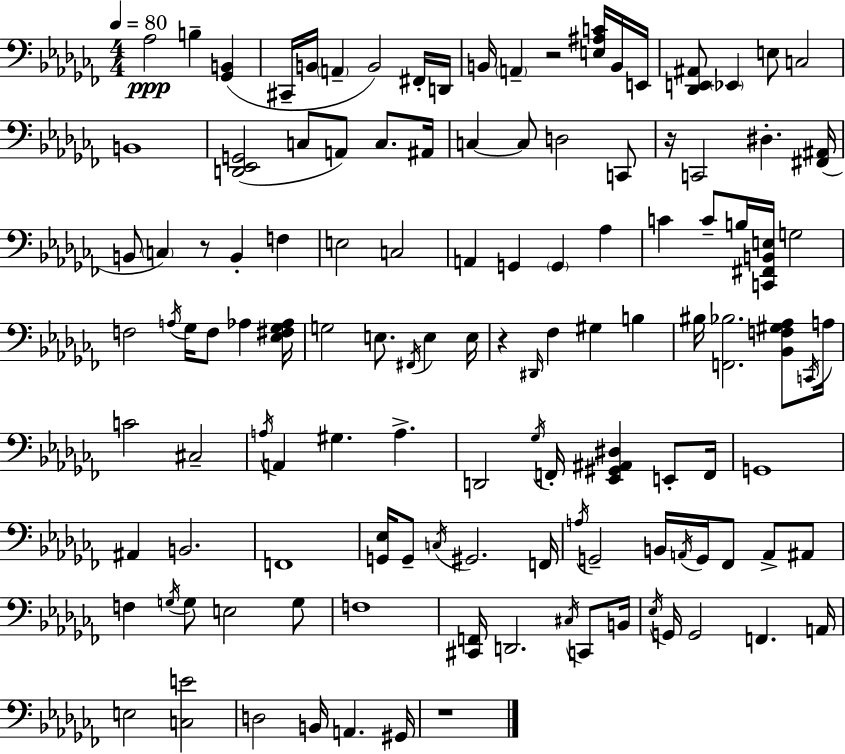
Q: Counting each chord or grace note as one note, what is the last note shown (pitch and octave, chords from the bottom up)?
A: G#2